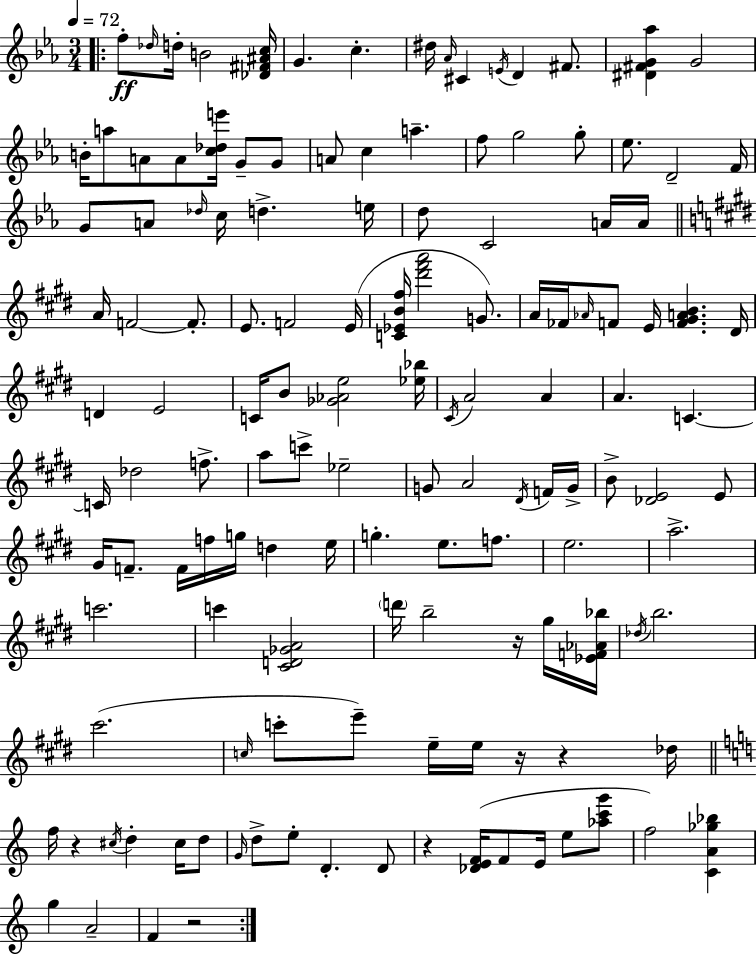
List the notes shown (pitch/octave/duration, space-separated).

F5/e {Db5/s} D5/s B4/h [Db4,F#4,A#4,C5]/s G4/q. C5/q. D#5/s {Ab4/s} C#4/q {E4/s} D4/q F#4/e. [D#4,F#4,G4,Ab5]/q G4/h B4/s A5/e A4/e A4/e [C5,Db5,E6]/s G4/e G4/e A4/e C5/q A5/q. F5/e G5/h G5/e Eb5/e. D4/h F4/s G4/e A4/e {Db5/s} C5/s D5/q. E5/s D5/e C4/h A4/s A4/s A4/s F4/h F4/e. E4/e. F4/h E4/s [C4,Eb4,B4,F#5]/s [D#6,F#6,A6]/h G4/e. A4/s Fb4/s {Ab4/s} F4/e E4/s [F4,G#4,A4,B4]/q. D#4/s D4/q E4/h C4/s B4/e [Gb4,Ab4,E5]/h [Eb5,Bb5]/s {C#4/s} A4/h A4/q A4/q. C4/q. C4/s Db5/h F5/e. A5/e C6/e Eb5/h G4/e A4/h {D#4/s} F4/s G4/s B4/e [Db4,E4]/h E4/e G#4/s F4/e. F4/s F5/s G5/s D5/q E5/s G5/q. E5/e. F5/e. E5/h. A5/h. C6/h. C6/q [C#4,D4,Gb4,A4]/h D6/s B5/h R/s G#5/s [Eb4,F4,Ab4,Bb5]/s {Db5/s} B5/h. C#6/h. {C5/s} C6/e E6/e E5/s E5/s R/s R/q Db5/s F5/s R/q {C#5/s} D5/q C#5/s D5/e {G4/s} D5/e E5/e D4/q. D4/e R/q [Db4,E4,F4]/s F4/e E4/s E5/e [Ab5,C6,G6]/e F5/h [C4,A4,Gb5,Bb5]/q G5/q A4/h F4/q R/h